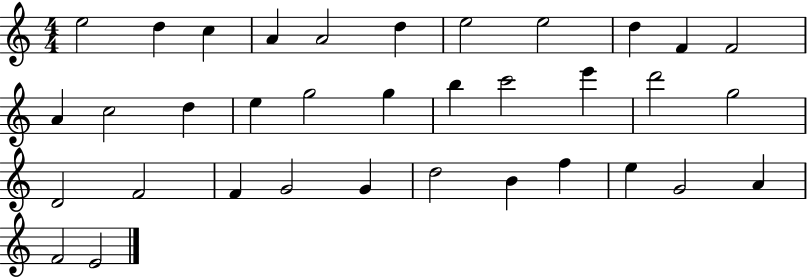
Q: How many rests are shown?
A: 0